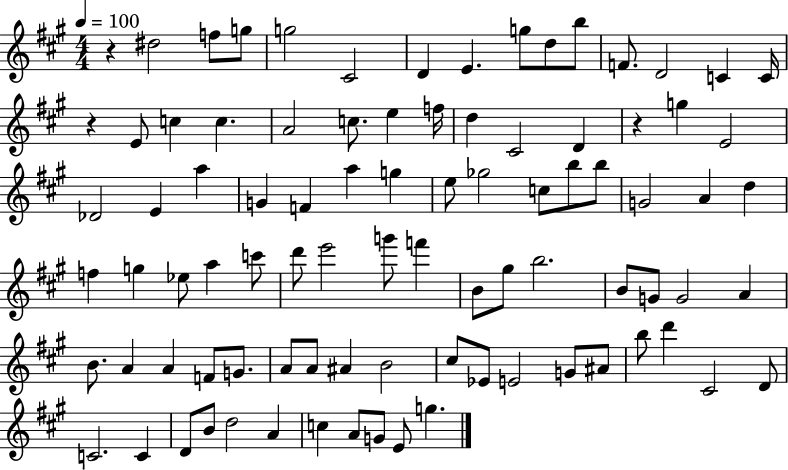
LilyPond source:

{
  \clef treble
  \numericTimeSignature
  \time 4/4
  \key a \major
  \tempo 4 = 100
  r4 dis''2 f''8 g''8 | g''2 cis'2 | d'4 e'4. g''8 d''8 b''8 | f'8. d'2 c'4 c'16 | \break r4 e'8 c''4 c''4. | a'2 c''8. e''4 f''16 | d''4 cis'2 d'4 | r4 g''4 e'2 | \break des'2 e'4 a''4 | g'4 f'4 a''4 g''4 | e''8 ges''2 c''8 b''8 b''8 | g'2 a'4 d''4 | \break f''4 g''4 ees''8 a''4 c'''8 | d'''8 e'''2 g'''8 f'''4 | b'8 gis''8 b''2. | b'8 g'8 g'2 a'4 | \break b'8. a'4 a'4 f'8 g'8. | a'8 a'8 ais'4 b'2 | cis''8 ees'8 e'2 g'8 ais'8 | b''8 d'''4 cis'2 d'8 | \break c'2. c'4 | d'8 b'8 d''2 a'4 | c''4 a'8 g'8 e'8 g''4. | \bar "|."
}